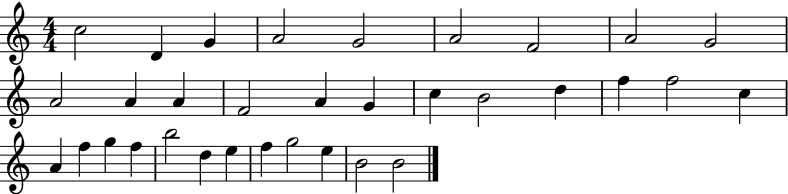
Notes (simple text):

C5/h D4/q G4/q A4/h G4/h A4/h F4/h A4/h G4/h A4/h A4/q A4/q F4/h A4/q G4/q C5/q B4/h D5/q F5/q F5/h C5/q A4/q F5/q G5/q F5/q B5/h D5/q E5/q F5/q G5/h E5/q B4/h B4/h